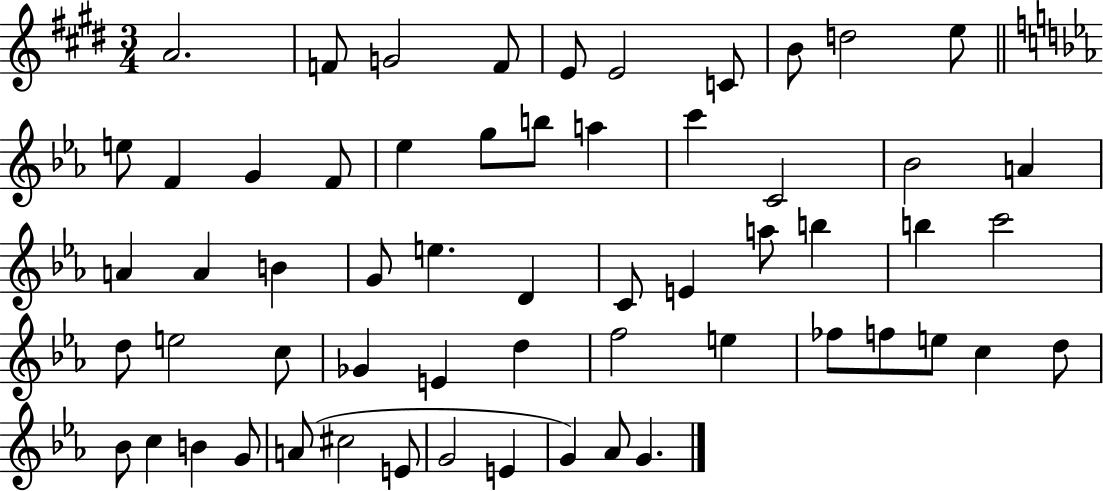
X:1
T:
M:3/4
L:1/8
K:E
A6 | =F =G4 =F | E E4 =C | B =d4 e ||
K:Cm
=e F2 G2 F | e2 g =b =a2 | c'2 C4 | B4 =A2 |
=A2 =A2 =B2 | G =e3 D2 | C =E2 =a =b2 | =b2 c'4 |
d =e4 c | _G2 =E2 d2 | f4 =e2 | _f =f =e c2 d |
B c2 =B2 G | (=A ^c4 =E | G4 =E2 | G2) A G3 |]